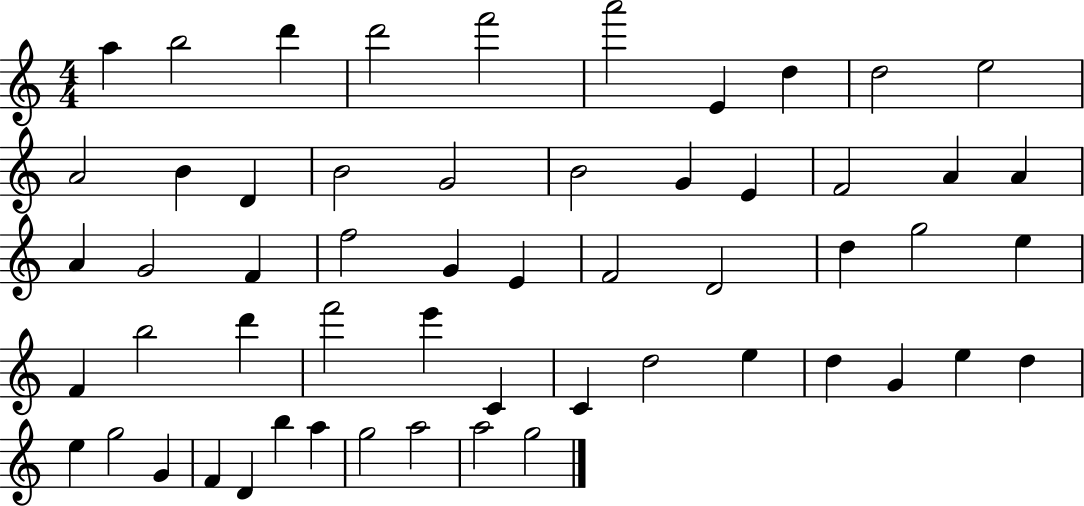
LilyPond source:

{
  \clef treble
  \numericTimeSignature
  \time 4/4
  \key c \major
  a''4 b''2 d'''4 | d'''2 f'''2 | a'''2 e'4 d''4 | d''2 e''2 | \break a'2 b'4 d'4 | b'2 g'2 | b'2 g'4 e'4 | f'2 a'4 a'4 | \break a'4 g'2 f'4 | f''2 g'4 e'4 | f'2 d'2 | d''4 g''2 e''4 | \break f'4 b''2 d'''4 | f'''2 e'''4 c'4 | c'4 d''2 e''4 | d''4 g'4 e''4 d''4 | \break e''4 g''2 g'4 | f'4 d'4 b''4 a''4 | g''2 a''2 | a''2 g''2 | \break \bar "|."
}